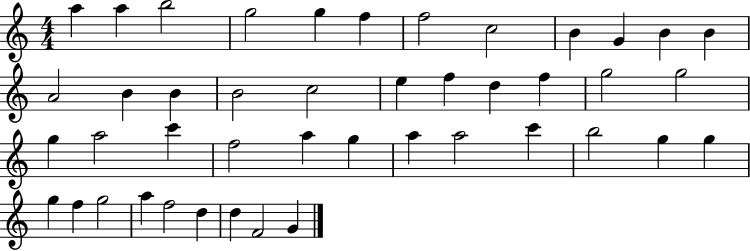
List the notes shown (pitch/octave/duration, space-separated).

A5/q A5/q B5/h G5/h G5/q F5/q F5/h C5/h B4/q G4/q B4/q B4/q A4/h B4/q B4/q B4/h C5/h E5/q F5/q D5/q F5/q G5/h G5/h G5/q A5/h C6/q F5/h A5/q G5/q A5/q A5/h C6/q B5/h G5/q G5/q G5/q F5/q G5/h A5/q F5/h D5/q D5/q F4/h G4/q